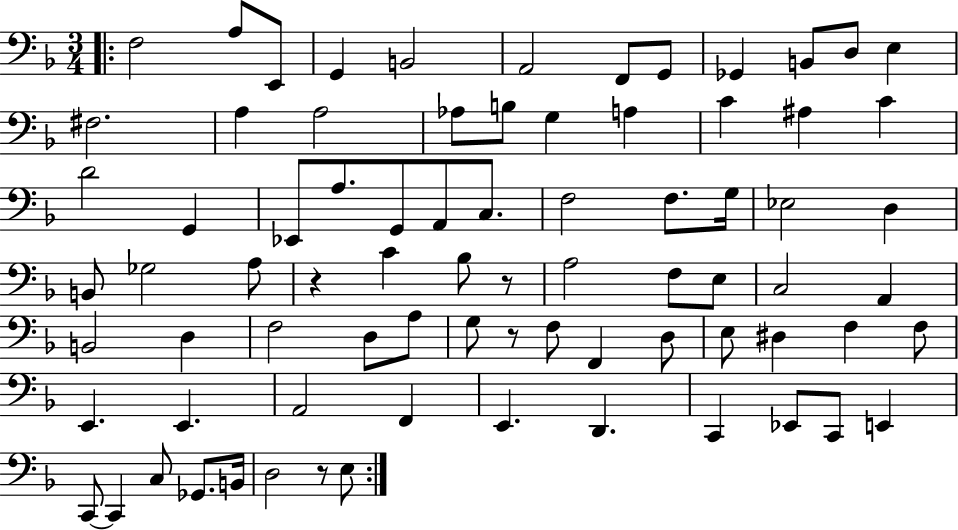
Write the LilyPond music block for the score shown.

{
  \clef bass
  \numericTimeSignature
  \time 3/4
  \key f \major
  \repeat volta 2 { \bar ".|:" f2 a8 e,8 | g,4 b,2 | a,2 f,8 g,8 | ges,4 b,8 d8 e4 | \break fis2. | a4 a2 | aes8 b8 g4 a4 | c'4 ais4 c'4 | \break d'2 g,4 | ees,8 a8. g,8 a,8 c8. | f2 f8. g16 | ees2 d4 | \break b,8 ges2 a8 | r4 c'4 bes8 r8 | a2 f8 e8 | c2 a,4 | \break b,2 d4 | f2 d8 a8 | g8 r8 f8 f,4 d8 | e8 dis4 f4 f8 | \break e,4. e,4. | a,2 f,4 | e,4. d,4. | c,4 ees,8 c,8 e,4 | \break c,8~ c,4 c8 ges,8. b,16 | d2 r8 e8 | }
}